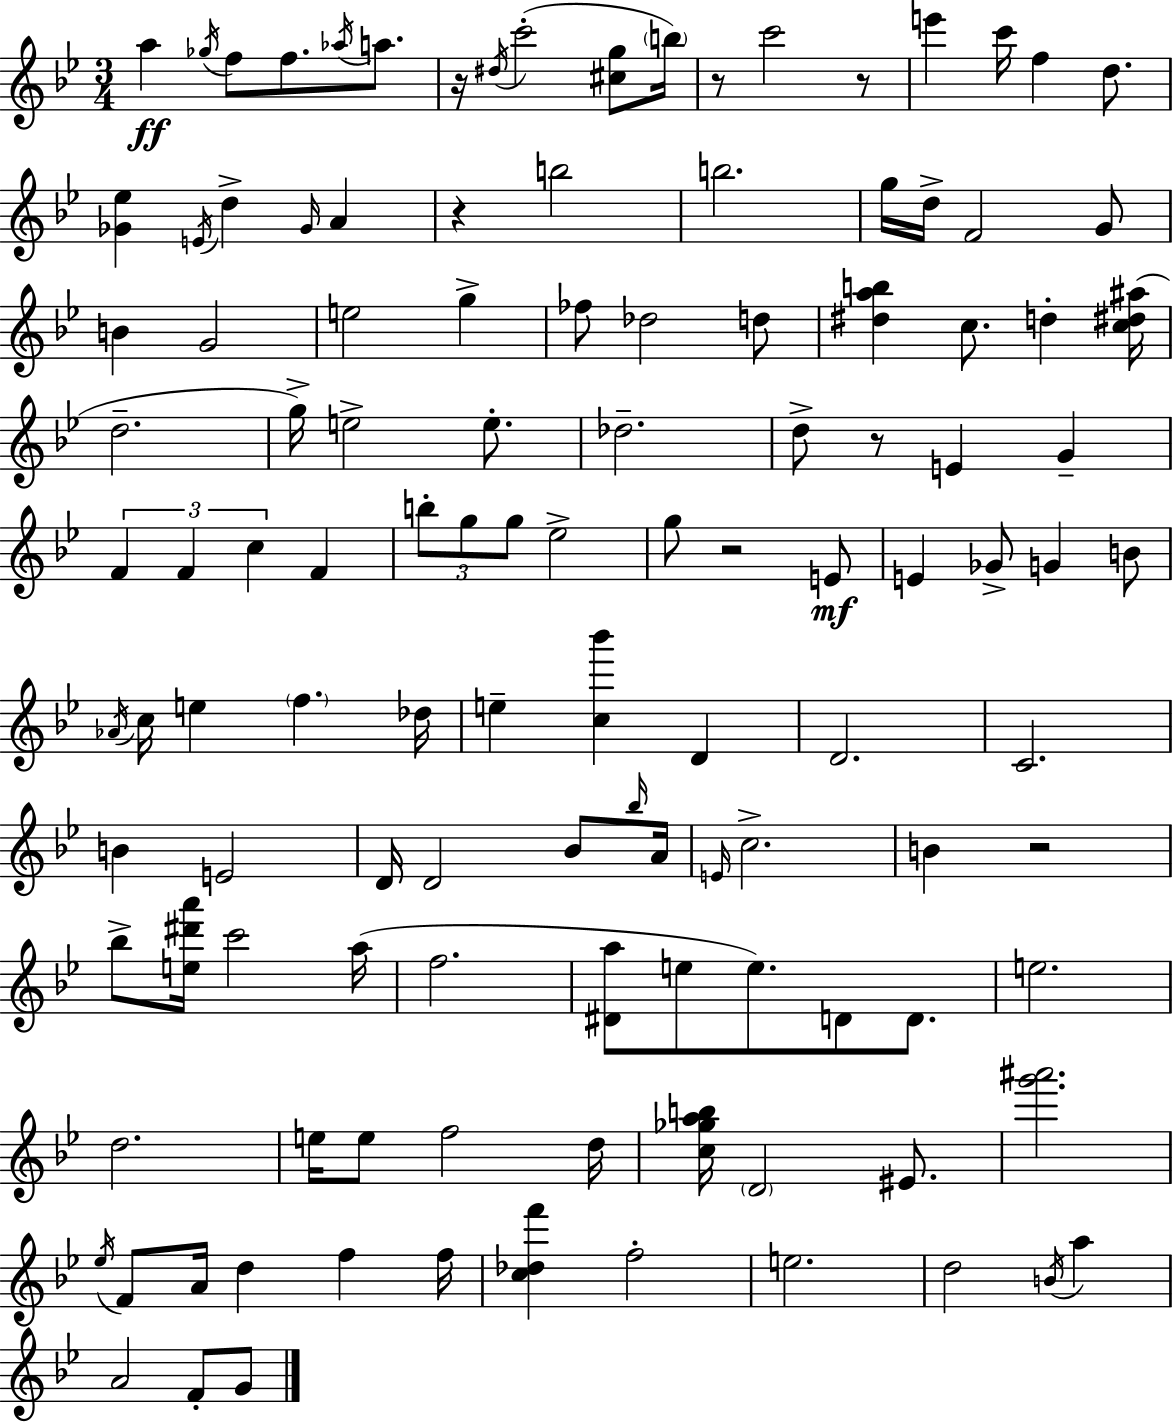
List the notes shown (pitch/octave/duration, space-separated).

A5/q {Gb5/s} F5/e F5/e. {Ab5/s} A5/e. R/s {D#5/s} C6/h [C#5,G5]/e B5/s R/e C6/h R/e E6/q C6/s F5/q D5/e. [Gb4,Eb5]/q {E4/s} D5/q {Gb4/s} A4/q R/q B5/h B5/h. G5/s D5/s F4/h G4/e B4/q G4/h E5/h G5/q Fb5/e Db5/h D5/e [D#5,A5,B5]/q C5/e. D5/q [C5,D#5,A#5]/s D5/h. G5/s E5/h E5/e. Db5/h. D5/e R/e E4/q G4/q 3(F4/q F4/q C5/q) F4/q 3(B5/e G5/e G5/e) Eb5/h G5/e R/h E4/e E4/q Gb4/e G4/q B4/e {Ab4/s} C5/s E5/q F5/q. Db5/s E5/q [C5,Bb6]/q D4/q D4/h. C4/h. B4/q E4/h D4/s D4/h Bb4/e {Bb5/s} A4/s {E4/s} C5/h. B4/q R/h Bb5/e [E5,D#6,A6]/s C6/h A5/s F5/h. [D#4,A5]/e E5/e E5/e. D4/e D4/e. E5/h. D5/h. E5/s E5/e F5/h D5/s [C5,Gb5,A5,B5]/s D4/h E#4/e. [G6,A#6]/h. {Eb5/s} F4/e A4/s D5/q F5/q F5/s [C5,Db5,F6]/q F5/h E5/h. D5/h {B4/s} A5/q A4/h F4/e G4/e